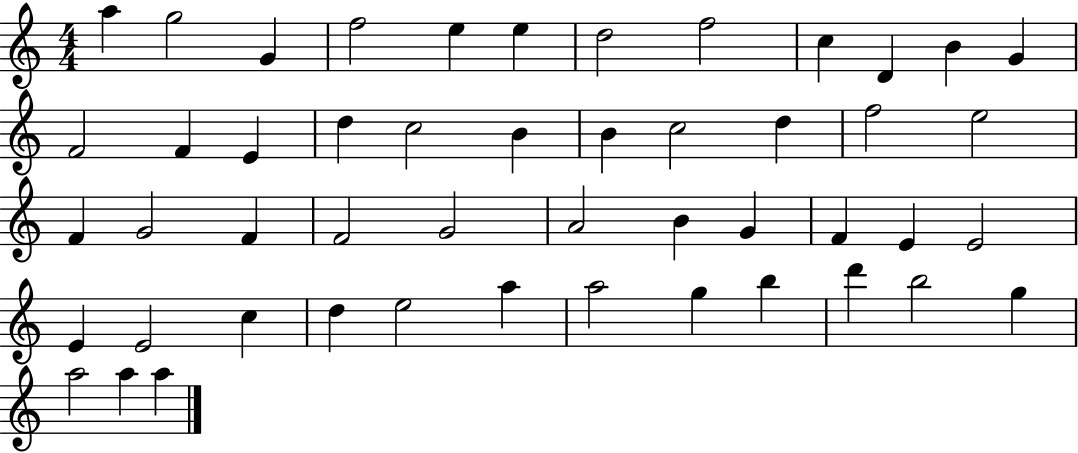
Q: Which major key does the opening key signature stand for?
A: C major